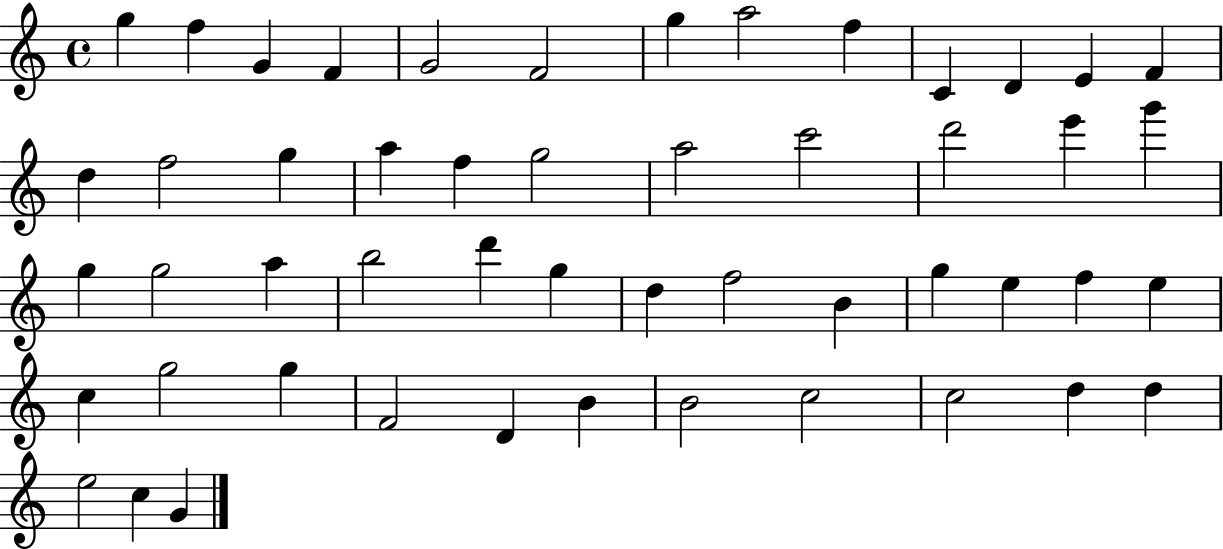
{
  \clef treble
  \time 4/4
  \defaultTimeSignature
  \key c \major
  g''4 f''4 g'4 f'4 | g'2 f'2 | g''4 a''2 f''4 | c'4 d'4 e'4 f'4 | \break d''4 f''2 g''4 | a''4 f''4 g''2 | a''2 c'''2 | d'''2 e'''4 g'''4 | \break g''4 g''2 a''4 | b''2 d'''4 g''4 | d''4 f''2 b'4 | g''4 e''4 f''4 e''4 | \break c''4 g''2 g''4 | f'2 d'4 b'4 | b'2 c''2 | c''2 d''4 d''4 | \break e''2 c''4 g'4 | \bar "|."
}